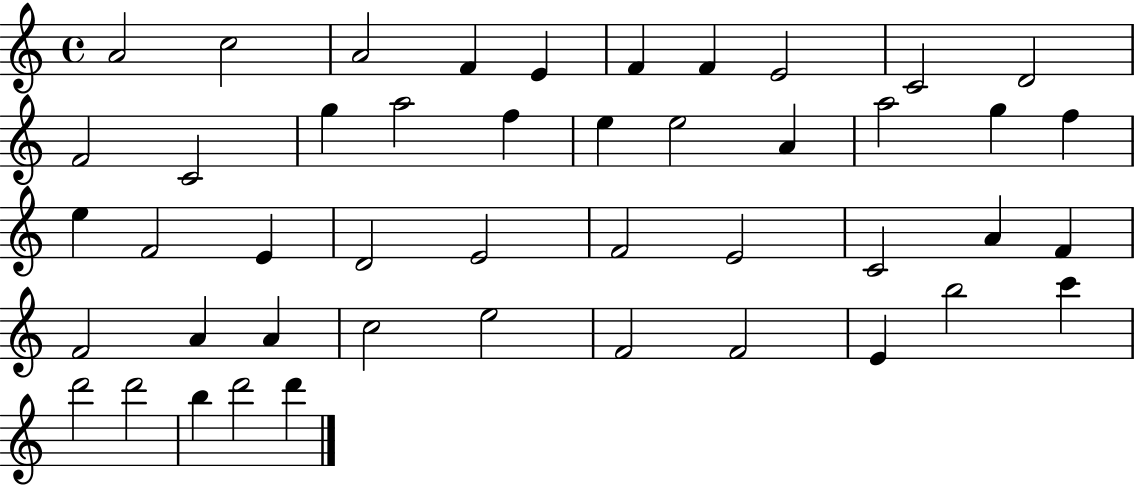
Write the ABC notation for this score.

X:1
T:
M:C
L:1/8
K:C
A4 c4 | A4 F2 E2 | F2 F2 E4 | C4 D4 |
F4 C4 | g2 a4 f2 | e2 e4 A2 | a4 g2 f2 |
e2 F4 E2 | D4 E4 | F4 E4 | C4 A2 F2 |
F4 A2 A2 | c4 e4 | F4 F4 | E2 b4 c'2 |
d'4 d'4 | b2 d'4 d'2 |]